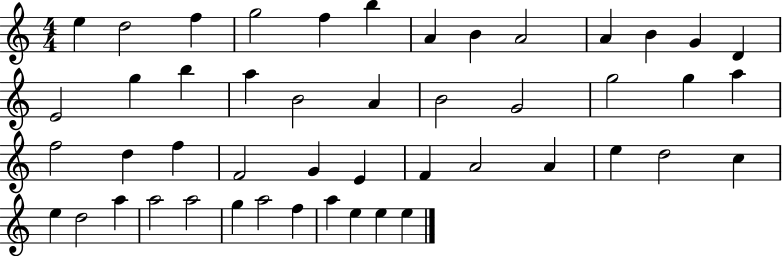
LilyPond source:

{
  \clef treble
  \numericTimeSignature
  \time 4/4
  \key c \major
  e''4 d''2 f''4 | g''2 f''4 b''4 | a'4 b'4 a'2 | a'4 b'4 g'4 d'4 | \break e'2 g''4 b''4 | a''4 b'2 a'4 | b'2 g'2 | g''2 g''4 a''4 | \break f''2 d''4 f''4 | f'2 g'4 e'4 | f'4 a'2 a'4 | e''4 d''2 c''4 | \break e''4 d''2 a''4 | a''2 a''2 | g''4 a''2 f''4 | a''4 e''4 e''4 e''4 | \break \bar "|."
}